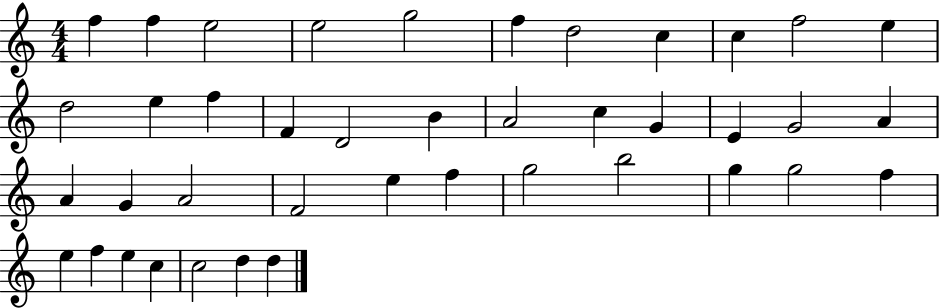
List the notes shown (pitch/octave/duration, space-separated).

F5/q F5/q E5/h E5/h G5/h F5/q D5/h C5/q C5/q F5/h E5/q D5/h E5/q F5/q F4/q D4/h B4/q A4/h C5/q G4/q E4/q G4/h A4/q A4/q G4/q A4/h F4/h E5/q F5/q G5/h B5/h G5/q G5/h F5/q E5/q F5/q E5/q C5/q C5/h D5/q D5/q